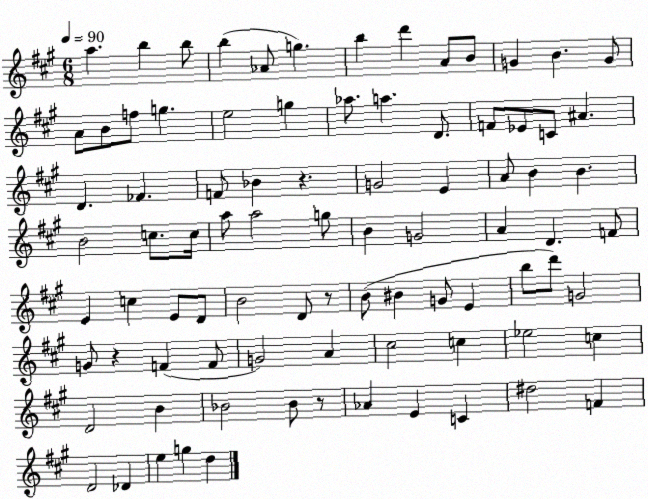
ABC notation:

X:1
T:
M:6/8
L:1/8
Q:1/4=90
K:A
a3 b2 b | (b2 _A =g3) | b2 d'2 A B | =G2 B3 =G |
A B =f =g3 | e4 =g2 | _a3/2 =a3 D3/2 | =F _E =C ^A3 |
D3 _F3 | =F _B2 z3 | =G4 E2 | A B2 B3 |
B4 =c3/2 =c/2 | a a4 =g | B2 =G4 | A2 D3 =F |
E2 =c2 E D | B4 D z | (B ^B2 =G E2 | b d') =G4 |
=G z2 (=F2 =F | =G4) A2 | c4 =c2 | _e4 =c2 |
D4 B2 | _B4 _B z | _A2 E2 =C2 | ^d4 =F2 |
D4 _D2 | e2 =g2 d2 |]